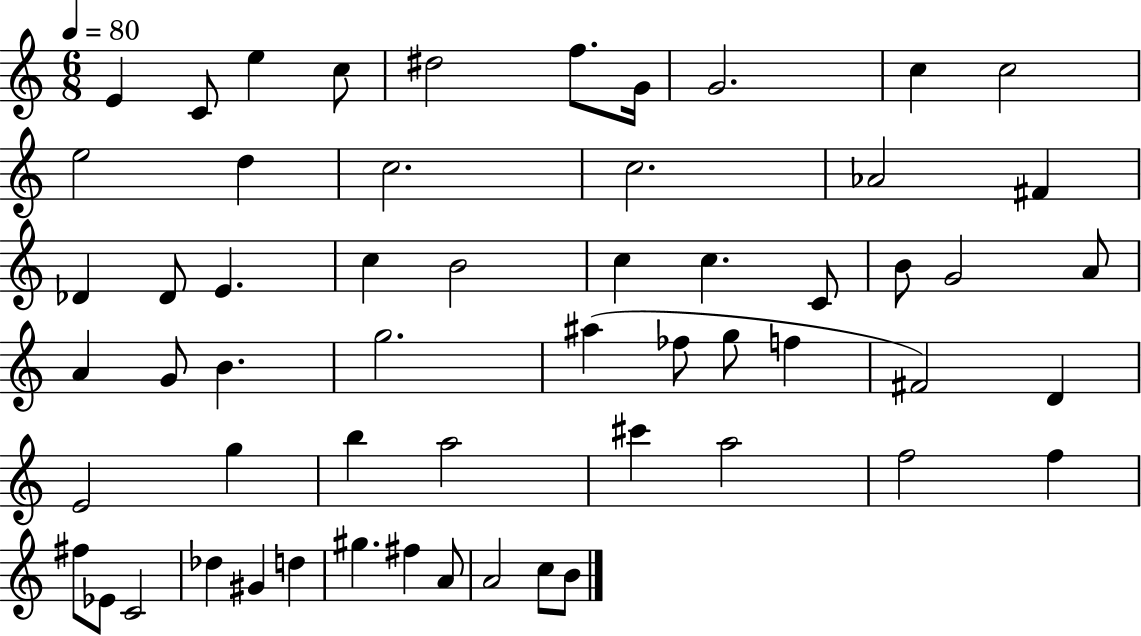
X:1
T:
M:6/8
L:1/8
Q:1/4=80
K:C
E2 C e2 c | ^d4 f3/2 G/2 | G6 | c2 c4 |
e4 d2 | c6 | c6 | _A4 ^F2 |
_D2 _D E3 | c2 B4 | c2 c3 C | B G4 A |
A2 G B3 | g6 | (^a2 _f g =f2 | ^F4) D2 |
E4 g2 | b2 a4 | ^c'2 a4 | f4 f2 |
^f _E C4 | _d2 ^G2 =d2 | ^g3 ^f2 A | A4 c B |]